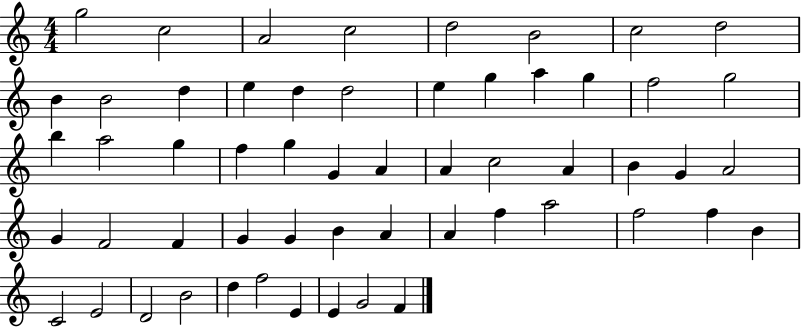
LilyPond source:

{
  \clef treble
  \numericTimeSignature
  \time 4/4
  \key c \major
  g''2 c''2 | a'2 c''2 | d''2 b'2 | c''2 d''2 | \break b'4 b'2 d''4 | e''4 d''4 d''2 | e''4 g''4 a''4 g''4 | f''2 g''2 | \break b''4 a''2 g''4 | f''4 g''4 g'4 a'4 | a'4 c''2 a'4 | b'4 g'4 a'2 | \break g'4 f'2 f'4 | g'4 g'4 b'4 a'4 | a'4 f''4 a''2 | f''2 f''4 b'4 | \break c'2 e'2 | d'2 b'2 | d''4 f''2 e'4 | e'4 g'2 f'4 | \break \bar "|."
}